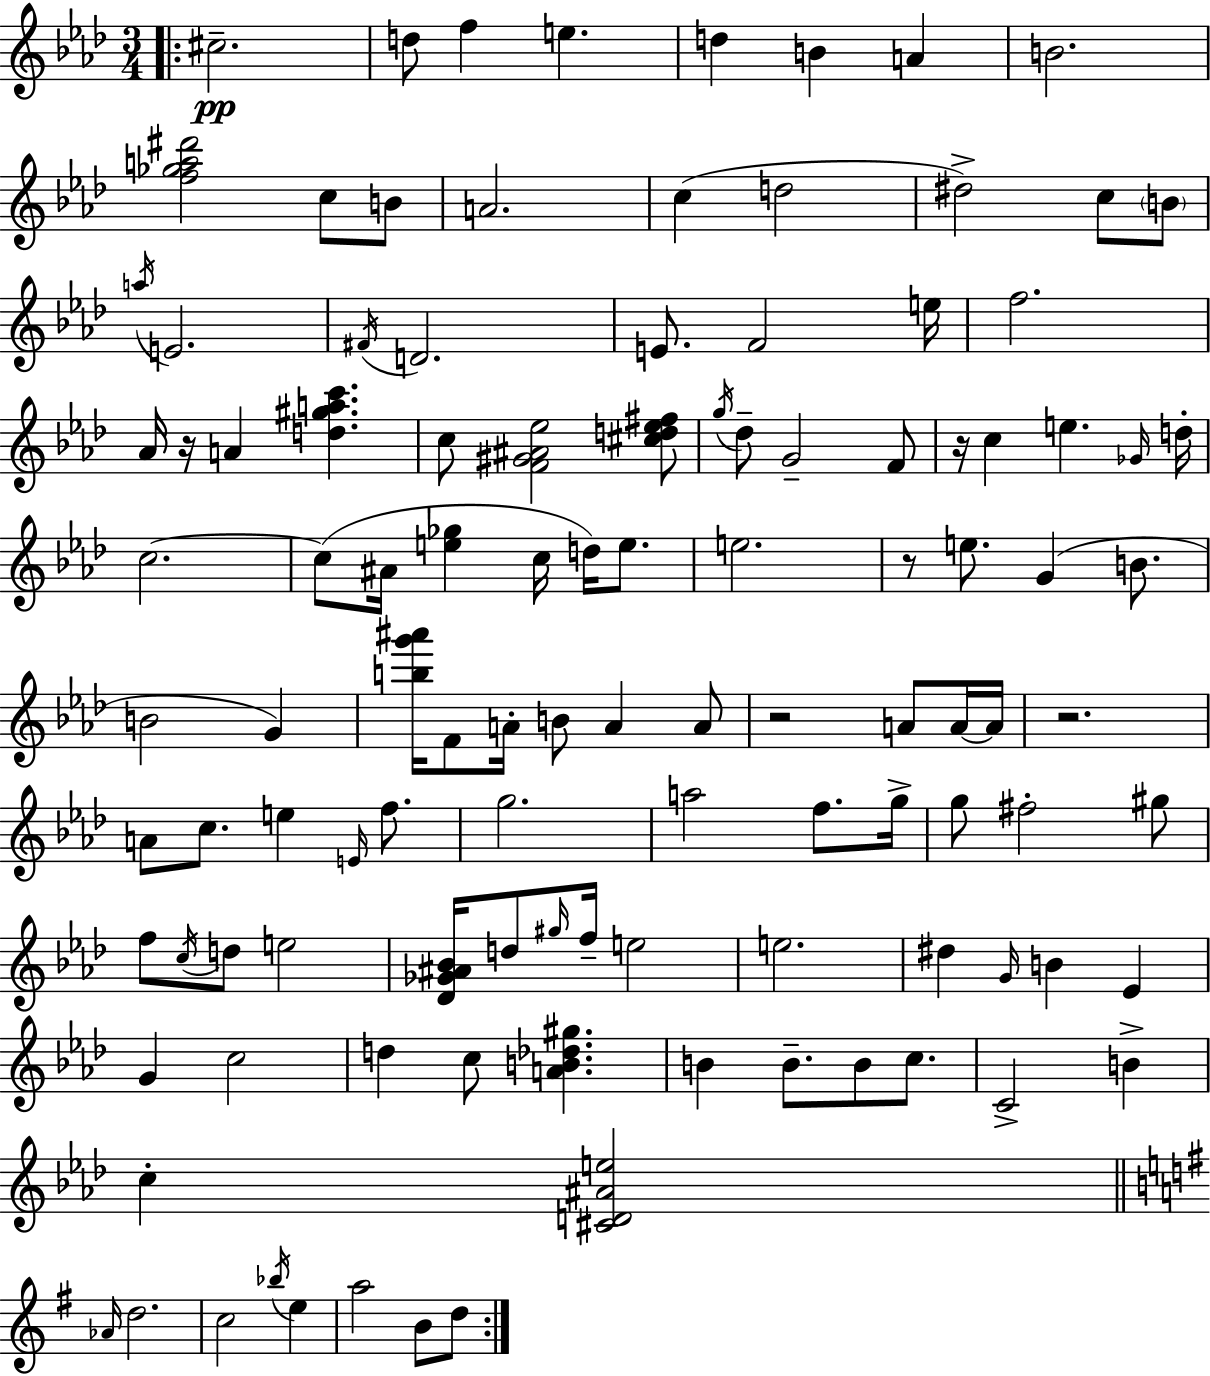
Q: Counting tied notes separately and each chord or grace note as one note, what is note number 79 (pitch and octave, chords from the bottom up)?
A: D5